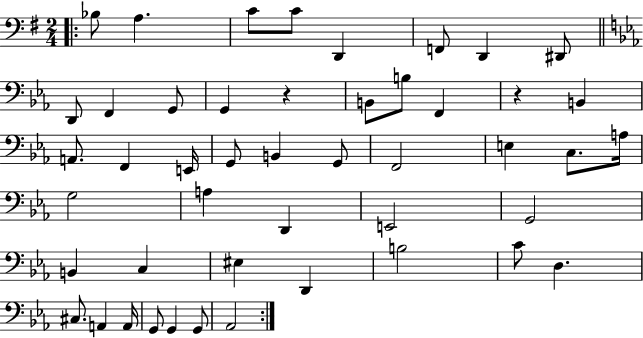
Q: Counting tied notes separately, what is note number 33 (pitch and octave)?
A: C3